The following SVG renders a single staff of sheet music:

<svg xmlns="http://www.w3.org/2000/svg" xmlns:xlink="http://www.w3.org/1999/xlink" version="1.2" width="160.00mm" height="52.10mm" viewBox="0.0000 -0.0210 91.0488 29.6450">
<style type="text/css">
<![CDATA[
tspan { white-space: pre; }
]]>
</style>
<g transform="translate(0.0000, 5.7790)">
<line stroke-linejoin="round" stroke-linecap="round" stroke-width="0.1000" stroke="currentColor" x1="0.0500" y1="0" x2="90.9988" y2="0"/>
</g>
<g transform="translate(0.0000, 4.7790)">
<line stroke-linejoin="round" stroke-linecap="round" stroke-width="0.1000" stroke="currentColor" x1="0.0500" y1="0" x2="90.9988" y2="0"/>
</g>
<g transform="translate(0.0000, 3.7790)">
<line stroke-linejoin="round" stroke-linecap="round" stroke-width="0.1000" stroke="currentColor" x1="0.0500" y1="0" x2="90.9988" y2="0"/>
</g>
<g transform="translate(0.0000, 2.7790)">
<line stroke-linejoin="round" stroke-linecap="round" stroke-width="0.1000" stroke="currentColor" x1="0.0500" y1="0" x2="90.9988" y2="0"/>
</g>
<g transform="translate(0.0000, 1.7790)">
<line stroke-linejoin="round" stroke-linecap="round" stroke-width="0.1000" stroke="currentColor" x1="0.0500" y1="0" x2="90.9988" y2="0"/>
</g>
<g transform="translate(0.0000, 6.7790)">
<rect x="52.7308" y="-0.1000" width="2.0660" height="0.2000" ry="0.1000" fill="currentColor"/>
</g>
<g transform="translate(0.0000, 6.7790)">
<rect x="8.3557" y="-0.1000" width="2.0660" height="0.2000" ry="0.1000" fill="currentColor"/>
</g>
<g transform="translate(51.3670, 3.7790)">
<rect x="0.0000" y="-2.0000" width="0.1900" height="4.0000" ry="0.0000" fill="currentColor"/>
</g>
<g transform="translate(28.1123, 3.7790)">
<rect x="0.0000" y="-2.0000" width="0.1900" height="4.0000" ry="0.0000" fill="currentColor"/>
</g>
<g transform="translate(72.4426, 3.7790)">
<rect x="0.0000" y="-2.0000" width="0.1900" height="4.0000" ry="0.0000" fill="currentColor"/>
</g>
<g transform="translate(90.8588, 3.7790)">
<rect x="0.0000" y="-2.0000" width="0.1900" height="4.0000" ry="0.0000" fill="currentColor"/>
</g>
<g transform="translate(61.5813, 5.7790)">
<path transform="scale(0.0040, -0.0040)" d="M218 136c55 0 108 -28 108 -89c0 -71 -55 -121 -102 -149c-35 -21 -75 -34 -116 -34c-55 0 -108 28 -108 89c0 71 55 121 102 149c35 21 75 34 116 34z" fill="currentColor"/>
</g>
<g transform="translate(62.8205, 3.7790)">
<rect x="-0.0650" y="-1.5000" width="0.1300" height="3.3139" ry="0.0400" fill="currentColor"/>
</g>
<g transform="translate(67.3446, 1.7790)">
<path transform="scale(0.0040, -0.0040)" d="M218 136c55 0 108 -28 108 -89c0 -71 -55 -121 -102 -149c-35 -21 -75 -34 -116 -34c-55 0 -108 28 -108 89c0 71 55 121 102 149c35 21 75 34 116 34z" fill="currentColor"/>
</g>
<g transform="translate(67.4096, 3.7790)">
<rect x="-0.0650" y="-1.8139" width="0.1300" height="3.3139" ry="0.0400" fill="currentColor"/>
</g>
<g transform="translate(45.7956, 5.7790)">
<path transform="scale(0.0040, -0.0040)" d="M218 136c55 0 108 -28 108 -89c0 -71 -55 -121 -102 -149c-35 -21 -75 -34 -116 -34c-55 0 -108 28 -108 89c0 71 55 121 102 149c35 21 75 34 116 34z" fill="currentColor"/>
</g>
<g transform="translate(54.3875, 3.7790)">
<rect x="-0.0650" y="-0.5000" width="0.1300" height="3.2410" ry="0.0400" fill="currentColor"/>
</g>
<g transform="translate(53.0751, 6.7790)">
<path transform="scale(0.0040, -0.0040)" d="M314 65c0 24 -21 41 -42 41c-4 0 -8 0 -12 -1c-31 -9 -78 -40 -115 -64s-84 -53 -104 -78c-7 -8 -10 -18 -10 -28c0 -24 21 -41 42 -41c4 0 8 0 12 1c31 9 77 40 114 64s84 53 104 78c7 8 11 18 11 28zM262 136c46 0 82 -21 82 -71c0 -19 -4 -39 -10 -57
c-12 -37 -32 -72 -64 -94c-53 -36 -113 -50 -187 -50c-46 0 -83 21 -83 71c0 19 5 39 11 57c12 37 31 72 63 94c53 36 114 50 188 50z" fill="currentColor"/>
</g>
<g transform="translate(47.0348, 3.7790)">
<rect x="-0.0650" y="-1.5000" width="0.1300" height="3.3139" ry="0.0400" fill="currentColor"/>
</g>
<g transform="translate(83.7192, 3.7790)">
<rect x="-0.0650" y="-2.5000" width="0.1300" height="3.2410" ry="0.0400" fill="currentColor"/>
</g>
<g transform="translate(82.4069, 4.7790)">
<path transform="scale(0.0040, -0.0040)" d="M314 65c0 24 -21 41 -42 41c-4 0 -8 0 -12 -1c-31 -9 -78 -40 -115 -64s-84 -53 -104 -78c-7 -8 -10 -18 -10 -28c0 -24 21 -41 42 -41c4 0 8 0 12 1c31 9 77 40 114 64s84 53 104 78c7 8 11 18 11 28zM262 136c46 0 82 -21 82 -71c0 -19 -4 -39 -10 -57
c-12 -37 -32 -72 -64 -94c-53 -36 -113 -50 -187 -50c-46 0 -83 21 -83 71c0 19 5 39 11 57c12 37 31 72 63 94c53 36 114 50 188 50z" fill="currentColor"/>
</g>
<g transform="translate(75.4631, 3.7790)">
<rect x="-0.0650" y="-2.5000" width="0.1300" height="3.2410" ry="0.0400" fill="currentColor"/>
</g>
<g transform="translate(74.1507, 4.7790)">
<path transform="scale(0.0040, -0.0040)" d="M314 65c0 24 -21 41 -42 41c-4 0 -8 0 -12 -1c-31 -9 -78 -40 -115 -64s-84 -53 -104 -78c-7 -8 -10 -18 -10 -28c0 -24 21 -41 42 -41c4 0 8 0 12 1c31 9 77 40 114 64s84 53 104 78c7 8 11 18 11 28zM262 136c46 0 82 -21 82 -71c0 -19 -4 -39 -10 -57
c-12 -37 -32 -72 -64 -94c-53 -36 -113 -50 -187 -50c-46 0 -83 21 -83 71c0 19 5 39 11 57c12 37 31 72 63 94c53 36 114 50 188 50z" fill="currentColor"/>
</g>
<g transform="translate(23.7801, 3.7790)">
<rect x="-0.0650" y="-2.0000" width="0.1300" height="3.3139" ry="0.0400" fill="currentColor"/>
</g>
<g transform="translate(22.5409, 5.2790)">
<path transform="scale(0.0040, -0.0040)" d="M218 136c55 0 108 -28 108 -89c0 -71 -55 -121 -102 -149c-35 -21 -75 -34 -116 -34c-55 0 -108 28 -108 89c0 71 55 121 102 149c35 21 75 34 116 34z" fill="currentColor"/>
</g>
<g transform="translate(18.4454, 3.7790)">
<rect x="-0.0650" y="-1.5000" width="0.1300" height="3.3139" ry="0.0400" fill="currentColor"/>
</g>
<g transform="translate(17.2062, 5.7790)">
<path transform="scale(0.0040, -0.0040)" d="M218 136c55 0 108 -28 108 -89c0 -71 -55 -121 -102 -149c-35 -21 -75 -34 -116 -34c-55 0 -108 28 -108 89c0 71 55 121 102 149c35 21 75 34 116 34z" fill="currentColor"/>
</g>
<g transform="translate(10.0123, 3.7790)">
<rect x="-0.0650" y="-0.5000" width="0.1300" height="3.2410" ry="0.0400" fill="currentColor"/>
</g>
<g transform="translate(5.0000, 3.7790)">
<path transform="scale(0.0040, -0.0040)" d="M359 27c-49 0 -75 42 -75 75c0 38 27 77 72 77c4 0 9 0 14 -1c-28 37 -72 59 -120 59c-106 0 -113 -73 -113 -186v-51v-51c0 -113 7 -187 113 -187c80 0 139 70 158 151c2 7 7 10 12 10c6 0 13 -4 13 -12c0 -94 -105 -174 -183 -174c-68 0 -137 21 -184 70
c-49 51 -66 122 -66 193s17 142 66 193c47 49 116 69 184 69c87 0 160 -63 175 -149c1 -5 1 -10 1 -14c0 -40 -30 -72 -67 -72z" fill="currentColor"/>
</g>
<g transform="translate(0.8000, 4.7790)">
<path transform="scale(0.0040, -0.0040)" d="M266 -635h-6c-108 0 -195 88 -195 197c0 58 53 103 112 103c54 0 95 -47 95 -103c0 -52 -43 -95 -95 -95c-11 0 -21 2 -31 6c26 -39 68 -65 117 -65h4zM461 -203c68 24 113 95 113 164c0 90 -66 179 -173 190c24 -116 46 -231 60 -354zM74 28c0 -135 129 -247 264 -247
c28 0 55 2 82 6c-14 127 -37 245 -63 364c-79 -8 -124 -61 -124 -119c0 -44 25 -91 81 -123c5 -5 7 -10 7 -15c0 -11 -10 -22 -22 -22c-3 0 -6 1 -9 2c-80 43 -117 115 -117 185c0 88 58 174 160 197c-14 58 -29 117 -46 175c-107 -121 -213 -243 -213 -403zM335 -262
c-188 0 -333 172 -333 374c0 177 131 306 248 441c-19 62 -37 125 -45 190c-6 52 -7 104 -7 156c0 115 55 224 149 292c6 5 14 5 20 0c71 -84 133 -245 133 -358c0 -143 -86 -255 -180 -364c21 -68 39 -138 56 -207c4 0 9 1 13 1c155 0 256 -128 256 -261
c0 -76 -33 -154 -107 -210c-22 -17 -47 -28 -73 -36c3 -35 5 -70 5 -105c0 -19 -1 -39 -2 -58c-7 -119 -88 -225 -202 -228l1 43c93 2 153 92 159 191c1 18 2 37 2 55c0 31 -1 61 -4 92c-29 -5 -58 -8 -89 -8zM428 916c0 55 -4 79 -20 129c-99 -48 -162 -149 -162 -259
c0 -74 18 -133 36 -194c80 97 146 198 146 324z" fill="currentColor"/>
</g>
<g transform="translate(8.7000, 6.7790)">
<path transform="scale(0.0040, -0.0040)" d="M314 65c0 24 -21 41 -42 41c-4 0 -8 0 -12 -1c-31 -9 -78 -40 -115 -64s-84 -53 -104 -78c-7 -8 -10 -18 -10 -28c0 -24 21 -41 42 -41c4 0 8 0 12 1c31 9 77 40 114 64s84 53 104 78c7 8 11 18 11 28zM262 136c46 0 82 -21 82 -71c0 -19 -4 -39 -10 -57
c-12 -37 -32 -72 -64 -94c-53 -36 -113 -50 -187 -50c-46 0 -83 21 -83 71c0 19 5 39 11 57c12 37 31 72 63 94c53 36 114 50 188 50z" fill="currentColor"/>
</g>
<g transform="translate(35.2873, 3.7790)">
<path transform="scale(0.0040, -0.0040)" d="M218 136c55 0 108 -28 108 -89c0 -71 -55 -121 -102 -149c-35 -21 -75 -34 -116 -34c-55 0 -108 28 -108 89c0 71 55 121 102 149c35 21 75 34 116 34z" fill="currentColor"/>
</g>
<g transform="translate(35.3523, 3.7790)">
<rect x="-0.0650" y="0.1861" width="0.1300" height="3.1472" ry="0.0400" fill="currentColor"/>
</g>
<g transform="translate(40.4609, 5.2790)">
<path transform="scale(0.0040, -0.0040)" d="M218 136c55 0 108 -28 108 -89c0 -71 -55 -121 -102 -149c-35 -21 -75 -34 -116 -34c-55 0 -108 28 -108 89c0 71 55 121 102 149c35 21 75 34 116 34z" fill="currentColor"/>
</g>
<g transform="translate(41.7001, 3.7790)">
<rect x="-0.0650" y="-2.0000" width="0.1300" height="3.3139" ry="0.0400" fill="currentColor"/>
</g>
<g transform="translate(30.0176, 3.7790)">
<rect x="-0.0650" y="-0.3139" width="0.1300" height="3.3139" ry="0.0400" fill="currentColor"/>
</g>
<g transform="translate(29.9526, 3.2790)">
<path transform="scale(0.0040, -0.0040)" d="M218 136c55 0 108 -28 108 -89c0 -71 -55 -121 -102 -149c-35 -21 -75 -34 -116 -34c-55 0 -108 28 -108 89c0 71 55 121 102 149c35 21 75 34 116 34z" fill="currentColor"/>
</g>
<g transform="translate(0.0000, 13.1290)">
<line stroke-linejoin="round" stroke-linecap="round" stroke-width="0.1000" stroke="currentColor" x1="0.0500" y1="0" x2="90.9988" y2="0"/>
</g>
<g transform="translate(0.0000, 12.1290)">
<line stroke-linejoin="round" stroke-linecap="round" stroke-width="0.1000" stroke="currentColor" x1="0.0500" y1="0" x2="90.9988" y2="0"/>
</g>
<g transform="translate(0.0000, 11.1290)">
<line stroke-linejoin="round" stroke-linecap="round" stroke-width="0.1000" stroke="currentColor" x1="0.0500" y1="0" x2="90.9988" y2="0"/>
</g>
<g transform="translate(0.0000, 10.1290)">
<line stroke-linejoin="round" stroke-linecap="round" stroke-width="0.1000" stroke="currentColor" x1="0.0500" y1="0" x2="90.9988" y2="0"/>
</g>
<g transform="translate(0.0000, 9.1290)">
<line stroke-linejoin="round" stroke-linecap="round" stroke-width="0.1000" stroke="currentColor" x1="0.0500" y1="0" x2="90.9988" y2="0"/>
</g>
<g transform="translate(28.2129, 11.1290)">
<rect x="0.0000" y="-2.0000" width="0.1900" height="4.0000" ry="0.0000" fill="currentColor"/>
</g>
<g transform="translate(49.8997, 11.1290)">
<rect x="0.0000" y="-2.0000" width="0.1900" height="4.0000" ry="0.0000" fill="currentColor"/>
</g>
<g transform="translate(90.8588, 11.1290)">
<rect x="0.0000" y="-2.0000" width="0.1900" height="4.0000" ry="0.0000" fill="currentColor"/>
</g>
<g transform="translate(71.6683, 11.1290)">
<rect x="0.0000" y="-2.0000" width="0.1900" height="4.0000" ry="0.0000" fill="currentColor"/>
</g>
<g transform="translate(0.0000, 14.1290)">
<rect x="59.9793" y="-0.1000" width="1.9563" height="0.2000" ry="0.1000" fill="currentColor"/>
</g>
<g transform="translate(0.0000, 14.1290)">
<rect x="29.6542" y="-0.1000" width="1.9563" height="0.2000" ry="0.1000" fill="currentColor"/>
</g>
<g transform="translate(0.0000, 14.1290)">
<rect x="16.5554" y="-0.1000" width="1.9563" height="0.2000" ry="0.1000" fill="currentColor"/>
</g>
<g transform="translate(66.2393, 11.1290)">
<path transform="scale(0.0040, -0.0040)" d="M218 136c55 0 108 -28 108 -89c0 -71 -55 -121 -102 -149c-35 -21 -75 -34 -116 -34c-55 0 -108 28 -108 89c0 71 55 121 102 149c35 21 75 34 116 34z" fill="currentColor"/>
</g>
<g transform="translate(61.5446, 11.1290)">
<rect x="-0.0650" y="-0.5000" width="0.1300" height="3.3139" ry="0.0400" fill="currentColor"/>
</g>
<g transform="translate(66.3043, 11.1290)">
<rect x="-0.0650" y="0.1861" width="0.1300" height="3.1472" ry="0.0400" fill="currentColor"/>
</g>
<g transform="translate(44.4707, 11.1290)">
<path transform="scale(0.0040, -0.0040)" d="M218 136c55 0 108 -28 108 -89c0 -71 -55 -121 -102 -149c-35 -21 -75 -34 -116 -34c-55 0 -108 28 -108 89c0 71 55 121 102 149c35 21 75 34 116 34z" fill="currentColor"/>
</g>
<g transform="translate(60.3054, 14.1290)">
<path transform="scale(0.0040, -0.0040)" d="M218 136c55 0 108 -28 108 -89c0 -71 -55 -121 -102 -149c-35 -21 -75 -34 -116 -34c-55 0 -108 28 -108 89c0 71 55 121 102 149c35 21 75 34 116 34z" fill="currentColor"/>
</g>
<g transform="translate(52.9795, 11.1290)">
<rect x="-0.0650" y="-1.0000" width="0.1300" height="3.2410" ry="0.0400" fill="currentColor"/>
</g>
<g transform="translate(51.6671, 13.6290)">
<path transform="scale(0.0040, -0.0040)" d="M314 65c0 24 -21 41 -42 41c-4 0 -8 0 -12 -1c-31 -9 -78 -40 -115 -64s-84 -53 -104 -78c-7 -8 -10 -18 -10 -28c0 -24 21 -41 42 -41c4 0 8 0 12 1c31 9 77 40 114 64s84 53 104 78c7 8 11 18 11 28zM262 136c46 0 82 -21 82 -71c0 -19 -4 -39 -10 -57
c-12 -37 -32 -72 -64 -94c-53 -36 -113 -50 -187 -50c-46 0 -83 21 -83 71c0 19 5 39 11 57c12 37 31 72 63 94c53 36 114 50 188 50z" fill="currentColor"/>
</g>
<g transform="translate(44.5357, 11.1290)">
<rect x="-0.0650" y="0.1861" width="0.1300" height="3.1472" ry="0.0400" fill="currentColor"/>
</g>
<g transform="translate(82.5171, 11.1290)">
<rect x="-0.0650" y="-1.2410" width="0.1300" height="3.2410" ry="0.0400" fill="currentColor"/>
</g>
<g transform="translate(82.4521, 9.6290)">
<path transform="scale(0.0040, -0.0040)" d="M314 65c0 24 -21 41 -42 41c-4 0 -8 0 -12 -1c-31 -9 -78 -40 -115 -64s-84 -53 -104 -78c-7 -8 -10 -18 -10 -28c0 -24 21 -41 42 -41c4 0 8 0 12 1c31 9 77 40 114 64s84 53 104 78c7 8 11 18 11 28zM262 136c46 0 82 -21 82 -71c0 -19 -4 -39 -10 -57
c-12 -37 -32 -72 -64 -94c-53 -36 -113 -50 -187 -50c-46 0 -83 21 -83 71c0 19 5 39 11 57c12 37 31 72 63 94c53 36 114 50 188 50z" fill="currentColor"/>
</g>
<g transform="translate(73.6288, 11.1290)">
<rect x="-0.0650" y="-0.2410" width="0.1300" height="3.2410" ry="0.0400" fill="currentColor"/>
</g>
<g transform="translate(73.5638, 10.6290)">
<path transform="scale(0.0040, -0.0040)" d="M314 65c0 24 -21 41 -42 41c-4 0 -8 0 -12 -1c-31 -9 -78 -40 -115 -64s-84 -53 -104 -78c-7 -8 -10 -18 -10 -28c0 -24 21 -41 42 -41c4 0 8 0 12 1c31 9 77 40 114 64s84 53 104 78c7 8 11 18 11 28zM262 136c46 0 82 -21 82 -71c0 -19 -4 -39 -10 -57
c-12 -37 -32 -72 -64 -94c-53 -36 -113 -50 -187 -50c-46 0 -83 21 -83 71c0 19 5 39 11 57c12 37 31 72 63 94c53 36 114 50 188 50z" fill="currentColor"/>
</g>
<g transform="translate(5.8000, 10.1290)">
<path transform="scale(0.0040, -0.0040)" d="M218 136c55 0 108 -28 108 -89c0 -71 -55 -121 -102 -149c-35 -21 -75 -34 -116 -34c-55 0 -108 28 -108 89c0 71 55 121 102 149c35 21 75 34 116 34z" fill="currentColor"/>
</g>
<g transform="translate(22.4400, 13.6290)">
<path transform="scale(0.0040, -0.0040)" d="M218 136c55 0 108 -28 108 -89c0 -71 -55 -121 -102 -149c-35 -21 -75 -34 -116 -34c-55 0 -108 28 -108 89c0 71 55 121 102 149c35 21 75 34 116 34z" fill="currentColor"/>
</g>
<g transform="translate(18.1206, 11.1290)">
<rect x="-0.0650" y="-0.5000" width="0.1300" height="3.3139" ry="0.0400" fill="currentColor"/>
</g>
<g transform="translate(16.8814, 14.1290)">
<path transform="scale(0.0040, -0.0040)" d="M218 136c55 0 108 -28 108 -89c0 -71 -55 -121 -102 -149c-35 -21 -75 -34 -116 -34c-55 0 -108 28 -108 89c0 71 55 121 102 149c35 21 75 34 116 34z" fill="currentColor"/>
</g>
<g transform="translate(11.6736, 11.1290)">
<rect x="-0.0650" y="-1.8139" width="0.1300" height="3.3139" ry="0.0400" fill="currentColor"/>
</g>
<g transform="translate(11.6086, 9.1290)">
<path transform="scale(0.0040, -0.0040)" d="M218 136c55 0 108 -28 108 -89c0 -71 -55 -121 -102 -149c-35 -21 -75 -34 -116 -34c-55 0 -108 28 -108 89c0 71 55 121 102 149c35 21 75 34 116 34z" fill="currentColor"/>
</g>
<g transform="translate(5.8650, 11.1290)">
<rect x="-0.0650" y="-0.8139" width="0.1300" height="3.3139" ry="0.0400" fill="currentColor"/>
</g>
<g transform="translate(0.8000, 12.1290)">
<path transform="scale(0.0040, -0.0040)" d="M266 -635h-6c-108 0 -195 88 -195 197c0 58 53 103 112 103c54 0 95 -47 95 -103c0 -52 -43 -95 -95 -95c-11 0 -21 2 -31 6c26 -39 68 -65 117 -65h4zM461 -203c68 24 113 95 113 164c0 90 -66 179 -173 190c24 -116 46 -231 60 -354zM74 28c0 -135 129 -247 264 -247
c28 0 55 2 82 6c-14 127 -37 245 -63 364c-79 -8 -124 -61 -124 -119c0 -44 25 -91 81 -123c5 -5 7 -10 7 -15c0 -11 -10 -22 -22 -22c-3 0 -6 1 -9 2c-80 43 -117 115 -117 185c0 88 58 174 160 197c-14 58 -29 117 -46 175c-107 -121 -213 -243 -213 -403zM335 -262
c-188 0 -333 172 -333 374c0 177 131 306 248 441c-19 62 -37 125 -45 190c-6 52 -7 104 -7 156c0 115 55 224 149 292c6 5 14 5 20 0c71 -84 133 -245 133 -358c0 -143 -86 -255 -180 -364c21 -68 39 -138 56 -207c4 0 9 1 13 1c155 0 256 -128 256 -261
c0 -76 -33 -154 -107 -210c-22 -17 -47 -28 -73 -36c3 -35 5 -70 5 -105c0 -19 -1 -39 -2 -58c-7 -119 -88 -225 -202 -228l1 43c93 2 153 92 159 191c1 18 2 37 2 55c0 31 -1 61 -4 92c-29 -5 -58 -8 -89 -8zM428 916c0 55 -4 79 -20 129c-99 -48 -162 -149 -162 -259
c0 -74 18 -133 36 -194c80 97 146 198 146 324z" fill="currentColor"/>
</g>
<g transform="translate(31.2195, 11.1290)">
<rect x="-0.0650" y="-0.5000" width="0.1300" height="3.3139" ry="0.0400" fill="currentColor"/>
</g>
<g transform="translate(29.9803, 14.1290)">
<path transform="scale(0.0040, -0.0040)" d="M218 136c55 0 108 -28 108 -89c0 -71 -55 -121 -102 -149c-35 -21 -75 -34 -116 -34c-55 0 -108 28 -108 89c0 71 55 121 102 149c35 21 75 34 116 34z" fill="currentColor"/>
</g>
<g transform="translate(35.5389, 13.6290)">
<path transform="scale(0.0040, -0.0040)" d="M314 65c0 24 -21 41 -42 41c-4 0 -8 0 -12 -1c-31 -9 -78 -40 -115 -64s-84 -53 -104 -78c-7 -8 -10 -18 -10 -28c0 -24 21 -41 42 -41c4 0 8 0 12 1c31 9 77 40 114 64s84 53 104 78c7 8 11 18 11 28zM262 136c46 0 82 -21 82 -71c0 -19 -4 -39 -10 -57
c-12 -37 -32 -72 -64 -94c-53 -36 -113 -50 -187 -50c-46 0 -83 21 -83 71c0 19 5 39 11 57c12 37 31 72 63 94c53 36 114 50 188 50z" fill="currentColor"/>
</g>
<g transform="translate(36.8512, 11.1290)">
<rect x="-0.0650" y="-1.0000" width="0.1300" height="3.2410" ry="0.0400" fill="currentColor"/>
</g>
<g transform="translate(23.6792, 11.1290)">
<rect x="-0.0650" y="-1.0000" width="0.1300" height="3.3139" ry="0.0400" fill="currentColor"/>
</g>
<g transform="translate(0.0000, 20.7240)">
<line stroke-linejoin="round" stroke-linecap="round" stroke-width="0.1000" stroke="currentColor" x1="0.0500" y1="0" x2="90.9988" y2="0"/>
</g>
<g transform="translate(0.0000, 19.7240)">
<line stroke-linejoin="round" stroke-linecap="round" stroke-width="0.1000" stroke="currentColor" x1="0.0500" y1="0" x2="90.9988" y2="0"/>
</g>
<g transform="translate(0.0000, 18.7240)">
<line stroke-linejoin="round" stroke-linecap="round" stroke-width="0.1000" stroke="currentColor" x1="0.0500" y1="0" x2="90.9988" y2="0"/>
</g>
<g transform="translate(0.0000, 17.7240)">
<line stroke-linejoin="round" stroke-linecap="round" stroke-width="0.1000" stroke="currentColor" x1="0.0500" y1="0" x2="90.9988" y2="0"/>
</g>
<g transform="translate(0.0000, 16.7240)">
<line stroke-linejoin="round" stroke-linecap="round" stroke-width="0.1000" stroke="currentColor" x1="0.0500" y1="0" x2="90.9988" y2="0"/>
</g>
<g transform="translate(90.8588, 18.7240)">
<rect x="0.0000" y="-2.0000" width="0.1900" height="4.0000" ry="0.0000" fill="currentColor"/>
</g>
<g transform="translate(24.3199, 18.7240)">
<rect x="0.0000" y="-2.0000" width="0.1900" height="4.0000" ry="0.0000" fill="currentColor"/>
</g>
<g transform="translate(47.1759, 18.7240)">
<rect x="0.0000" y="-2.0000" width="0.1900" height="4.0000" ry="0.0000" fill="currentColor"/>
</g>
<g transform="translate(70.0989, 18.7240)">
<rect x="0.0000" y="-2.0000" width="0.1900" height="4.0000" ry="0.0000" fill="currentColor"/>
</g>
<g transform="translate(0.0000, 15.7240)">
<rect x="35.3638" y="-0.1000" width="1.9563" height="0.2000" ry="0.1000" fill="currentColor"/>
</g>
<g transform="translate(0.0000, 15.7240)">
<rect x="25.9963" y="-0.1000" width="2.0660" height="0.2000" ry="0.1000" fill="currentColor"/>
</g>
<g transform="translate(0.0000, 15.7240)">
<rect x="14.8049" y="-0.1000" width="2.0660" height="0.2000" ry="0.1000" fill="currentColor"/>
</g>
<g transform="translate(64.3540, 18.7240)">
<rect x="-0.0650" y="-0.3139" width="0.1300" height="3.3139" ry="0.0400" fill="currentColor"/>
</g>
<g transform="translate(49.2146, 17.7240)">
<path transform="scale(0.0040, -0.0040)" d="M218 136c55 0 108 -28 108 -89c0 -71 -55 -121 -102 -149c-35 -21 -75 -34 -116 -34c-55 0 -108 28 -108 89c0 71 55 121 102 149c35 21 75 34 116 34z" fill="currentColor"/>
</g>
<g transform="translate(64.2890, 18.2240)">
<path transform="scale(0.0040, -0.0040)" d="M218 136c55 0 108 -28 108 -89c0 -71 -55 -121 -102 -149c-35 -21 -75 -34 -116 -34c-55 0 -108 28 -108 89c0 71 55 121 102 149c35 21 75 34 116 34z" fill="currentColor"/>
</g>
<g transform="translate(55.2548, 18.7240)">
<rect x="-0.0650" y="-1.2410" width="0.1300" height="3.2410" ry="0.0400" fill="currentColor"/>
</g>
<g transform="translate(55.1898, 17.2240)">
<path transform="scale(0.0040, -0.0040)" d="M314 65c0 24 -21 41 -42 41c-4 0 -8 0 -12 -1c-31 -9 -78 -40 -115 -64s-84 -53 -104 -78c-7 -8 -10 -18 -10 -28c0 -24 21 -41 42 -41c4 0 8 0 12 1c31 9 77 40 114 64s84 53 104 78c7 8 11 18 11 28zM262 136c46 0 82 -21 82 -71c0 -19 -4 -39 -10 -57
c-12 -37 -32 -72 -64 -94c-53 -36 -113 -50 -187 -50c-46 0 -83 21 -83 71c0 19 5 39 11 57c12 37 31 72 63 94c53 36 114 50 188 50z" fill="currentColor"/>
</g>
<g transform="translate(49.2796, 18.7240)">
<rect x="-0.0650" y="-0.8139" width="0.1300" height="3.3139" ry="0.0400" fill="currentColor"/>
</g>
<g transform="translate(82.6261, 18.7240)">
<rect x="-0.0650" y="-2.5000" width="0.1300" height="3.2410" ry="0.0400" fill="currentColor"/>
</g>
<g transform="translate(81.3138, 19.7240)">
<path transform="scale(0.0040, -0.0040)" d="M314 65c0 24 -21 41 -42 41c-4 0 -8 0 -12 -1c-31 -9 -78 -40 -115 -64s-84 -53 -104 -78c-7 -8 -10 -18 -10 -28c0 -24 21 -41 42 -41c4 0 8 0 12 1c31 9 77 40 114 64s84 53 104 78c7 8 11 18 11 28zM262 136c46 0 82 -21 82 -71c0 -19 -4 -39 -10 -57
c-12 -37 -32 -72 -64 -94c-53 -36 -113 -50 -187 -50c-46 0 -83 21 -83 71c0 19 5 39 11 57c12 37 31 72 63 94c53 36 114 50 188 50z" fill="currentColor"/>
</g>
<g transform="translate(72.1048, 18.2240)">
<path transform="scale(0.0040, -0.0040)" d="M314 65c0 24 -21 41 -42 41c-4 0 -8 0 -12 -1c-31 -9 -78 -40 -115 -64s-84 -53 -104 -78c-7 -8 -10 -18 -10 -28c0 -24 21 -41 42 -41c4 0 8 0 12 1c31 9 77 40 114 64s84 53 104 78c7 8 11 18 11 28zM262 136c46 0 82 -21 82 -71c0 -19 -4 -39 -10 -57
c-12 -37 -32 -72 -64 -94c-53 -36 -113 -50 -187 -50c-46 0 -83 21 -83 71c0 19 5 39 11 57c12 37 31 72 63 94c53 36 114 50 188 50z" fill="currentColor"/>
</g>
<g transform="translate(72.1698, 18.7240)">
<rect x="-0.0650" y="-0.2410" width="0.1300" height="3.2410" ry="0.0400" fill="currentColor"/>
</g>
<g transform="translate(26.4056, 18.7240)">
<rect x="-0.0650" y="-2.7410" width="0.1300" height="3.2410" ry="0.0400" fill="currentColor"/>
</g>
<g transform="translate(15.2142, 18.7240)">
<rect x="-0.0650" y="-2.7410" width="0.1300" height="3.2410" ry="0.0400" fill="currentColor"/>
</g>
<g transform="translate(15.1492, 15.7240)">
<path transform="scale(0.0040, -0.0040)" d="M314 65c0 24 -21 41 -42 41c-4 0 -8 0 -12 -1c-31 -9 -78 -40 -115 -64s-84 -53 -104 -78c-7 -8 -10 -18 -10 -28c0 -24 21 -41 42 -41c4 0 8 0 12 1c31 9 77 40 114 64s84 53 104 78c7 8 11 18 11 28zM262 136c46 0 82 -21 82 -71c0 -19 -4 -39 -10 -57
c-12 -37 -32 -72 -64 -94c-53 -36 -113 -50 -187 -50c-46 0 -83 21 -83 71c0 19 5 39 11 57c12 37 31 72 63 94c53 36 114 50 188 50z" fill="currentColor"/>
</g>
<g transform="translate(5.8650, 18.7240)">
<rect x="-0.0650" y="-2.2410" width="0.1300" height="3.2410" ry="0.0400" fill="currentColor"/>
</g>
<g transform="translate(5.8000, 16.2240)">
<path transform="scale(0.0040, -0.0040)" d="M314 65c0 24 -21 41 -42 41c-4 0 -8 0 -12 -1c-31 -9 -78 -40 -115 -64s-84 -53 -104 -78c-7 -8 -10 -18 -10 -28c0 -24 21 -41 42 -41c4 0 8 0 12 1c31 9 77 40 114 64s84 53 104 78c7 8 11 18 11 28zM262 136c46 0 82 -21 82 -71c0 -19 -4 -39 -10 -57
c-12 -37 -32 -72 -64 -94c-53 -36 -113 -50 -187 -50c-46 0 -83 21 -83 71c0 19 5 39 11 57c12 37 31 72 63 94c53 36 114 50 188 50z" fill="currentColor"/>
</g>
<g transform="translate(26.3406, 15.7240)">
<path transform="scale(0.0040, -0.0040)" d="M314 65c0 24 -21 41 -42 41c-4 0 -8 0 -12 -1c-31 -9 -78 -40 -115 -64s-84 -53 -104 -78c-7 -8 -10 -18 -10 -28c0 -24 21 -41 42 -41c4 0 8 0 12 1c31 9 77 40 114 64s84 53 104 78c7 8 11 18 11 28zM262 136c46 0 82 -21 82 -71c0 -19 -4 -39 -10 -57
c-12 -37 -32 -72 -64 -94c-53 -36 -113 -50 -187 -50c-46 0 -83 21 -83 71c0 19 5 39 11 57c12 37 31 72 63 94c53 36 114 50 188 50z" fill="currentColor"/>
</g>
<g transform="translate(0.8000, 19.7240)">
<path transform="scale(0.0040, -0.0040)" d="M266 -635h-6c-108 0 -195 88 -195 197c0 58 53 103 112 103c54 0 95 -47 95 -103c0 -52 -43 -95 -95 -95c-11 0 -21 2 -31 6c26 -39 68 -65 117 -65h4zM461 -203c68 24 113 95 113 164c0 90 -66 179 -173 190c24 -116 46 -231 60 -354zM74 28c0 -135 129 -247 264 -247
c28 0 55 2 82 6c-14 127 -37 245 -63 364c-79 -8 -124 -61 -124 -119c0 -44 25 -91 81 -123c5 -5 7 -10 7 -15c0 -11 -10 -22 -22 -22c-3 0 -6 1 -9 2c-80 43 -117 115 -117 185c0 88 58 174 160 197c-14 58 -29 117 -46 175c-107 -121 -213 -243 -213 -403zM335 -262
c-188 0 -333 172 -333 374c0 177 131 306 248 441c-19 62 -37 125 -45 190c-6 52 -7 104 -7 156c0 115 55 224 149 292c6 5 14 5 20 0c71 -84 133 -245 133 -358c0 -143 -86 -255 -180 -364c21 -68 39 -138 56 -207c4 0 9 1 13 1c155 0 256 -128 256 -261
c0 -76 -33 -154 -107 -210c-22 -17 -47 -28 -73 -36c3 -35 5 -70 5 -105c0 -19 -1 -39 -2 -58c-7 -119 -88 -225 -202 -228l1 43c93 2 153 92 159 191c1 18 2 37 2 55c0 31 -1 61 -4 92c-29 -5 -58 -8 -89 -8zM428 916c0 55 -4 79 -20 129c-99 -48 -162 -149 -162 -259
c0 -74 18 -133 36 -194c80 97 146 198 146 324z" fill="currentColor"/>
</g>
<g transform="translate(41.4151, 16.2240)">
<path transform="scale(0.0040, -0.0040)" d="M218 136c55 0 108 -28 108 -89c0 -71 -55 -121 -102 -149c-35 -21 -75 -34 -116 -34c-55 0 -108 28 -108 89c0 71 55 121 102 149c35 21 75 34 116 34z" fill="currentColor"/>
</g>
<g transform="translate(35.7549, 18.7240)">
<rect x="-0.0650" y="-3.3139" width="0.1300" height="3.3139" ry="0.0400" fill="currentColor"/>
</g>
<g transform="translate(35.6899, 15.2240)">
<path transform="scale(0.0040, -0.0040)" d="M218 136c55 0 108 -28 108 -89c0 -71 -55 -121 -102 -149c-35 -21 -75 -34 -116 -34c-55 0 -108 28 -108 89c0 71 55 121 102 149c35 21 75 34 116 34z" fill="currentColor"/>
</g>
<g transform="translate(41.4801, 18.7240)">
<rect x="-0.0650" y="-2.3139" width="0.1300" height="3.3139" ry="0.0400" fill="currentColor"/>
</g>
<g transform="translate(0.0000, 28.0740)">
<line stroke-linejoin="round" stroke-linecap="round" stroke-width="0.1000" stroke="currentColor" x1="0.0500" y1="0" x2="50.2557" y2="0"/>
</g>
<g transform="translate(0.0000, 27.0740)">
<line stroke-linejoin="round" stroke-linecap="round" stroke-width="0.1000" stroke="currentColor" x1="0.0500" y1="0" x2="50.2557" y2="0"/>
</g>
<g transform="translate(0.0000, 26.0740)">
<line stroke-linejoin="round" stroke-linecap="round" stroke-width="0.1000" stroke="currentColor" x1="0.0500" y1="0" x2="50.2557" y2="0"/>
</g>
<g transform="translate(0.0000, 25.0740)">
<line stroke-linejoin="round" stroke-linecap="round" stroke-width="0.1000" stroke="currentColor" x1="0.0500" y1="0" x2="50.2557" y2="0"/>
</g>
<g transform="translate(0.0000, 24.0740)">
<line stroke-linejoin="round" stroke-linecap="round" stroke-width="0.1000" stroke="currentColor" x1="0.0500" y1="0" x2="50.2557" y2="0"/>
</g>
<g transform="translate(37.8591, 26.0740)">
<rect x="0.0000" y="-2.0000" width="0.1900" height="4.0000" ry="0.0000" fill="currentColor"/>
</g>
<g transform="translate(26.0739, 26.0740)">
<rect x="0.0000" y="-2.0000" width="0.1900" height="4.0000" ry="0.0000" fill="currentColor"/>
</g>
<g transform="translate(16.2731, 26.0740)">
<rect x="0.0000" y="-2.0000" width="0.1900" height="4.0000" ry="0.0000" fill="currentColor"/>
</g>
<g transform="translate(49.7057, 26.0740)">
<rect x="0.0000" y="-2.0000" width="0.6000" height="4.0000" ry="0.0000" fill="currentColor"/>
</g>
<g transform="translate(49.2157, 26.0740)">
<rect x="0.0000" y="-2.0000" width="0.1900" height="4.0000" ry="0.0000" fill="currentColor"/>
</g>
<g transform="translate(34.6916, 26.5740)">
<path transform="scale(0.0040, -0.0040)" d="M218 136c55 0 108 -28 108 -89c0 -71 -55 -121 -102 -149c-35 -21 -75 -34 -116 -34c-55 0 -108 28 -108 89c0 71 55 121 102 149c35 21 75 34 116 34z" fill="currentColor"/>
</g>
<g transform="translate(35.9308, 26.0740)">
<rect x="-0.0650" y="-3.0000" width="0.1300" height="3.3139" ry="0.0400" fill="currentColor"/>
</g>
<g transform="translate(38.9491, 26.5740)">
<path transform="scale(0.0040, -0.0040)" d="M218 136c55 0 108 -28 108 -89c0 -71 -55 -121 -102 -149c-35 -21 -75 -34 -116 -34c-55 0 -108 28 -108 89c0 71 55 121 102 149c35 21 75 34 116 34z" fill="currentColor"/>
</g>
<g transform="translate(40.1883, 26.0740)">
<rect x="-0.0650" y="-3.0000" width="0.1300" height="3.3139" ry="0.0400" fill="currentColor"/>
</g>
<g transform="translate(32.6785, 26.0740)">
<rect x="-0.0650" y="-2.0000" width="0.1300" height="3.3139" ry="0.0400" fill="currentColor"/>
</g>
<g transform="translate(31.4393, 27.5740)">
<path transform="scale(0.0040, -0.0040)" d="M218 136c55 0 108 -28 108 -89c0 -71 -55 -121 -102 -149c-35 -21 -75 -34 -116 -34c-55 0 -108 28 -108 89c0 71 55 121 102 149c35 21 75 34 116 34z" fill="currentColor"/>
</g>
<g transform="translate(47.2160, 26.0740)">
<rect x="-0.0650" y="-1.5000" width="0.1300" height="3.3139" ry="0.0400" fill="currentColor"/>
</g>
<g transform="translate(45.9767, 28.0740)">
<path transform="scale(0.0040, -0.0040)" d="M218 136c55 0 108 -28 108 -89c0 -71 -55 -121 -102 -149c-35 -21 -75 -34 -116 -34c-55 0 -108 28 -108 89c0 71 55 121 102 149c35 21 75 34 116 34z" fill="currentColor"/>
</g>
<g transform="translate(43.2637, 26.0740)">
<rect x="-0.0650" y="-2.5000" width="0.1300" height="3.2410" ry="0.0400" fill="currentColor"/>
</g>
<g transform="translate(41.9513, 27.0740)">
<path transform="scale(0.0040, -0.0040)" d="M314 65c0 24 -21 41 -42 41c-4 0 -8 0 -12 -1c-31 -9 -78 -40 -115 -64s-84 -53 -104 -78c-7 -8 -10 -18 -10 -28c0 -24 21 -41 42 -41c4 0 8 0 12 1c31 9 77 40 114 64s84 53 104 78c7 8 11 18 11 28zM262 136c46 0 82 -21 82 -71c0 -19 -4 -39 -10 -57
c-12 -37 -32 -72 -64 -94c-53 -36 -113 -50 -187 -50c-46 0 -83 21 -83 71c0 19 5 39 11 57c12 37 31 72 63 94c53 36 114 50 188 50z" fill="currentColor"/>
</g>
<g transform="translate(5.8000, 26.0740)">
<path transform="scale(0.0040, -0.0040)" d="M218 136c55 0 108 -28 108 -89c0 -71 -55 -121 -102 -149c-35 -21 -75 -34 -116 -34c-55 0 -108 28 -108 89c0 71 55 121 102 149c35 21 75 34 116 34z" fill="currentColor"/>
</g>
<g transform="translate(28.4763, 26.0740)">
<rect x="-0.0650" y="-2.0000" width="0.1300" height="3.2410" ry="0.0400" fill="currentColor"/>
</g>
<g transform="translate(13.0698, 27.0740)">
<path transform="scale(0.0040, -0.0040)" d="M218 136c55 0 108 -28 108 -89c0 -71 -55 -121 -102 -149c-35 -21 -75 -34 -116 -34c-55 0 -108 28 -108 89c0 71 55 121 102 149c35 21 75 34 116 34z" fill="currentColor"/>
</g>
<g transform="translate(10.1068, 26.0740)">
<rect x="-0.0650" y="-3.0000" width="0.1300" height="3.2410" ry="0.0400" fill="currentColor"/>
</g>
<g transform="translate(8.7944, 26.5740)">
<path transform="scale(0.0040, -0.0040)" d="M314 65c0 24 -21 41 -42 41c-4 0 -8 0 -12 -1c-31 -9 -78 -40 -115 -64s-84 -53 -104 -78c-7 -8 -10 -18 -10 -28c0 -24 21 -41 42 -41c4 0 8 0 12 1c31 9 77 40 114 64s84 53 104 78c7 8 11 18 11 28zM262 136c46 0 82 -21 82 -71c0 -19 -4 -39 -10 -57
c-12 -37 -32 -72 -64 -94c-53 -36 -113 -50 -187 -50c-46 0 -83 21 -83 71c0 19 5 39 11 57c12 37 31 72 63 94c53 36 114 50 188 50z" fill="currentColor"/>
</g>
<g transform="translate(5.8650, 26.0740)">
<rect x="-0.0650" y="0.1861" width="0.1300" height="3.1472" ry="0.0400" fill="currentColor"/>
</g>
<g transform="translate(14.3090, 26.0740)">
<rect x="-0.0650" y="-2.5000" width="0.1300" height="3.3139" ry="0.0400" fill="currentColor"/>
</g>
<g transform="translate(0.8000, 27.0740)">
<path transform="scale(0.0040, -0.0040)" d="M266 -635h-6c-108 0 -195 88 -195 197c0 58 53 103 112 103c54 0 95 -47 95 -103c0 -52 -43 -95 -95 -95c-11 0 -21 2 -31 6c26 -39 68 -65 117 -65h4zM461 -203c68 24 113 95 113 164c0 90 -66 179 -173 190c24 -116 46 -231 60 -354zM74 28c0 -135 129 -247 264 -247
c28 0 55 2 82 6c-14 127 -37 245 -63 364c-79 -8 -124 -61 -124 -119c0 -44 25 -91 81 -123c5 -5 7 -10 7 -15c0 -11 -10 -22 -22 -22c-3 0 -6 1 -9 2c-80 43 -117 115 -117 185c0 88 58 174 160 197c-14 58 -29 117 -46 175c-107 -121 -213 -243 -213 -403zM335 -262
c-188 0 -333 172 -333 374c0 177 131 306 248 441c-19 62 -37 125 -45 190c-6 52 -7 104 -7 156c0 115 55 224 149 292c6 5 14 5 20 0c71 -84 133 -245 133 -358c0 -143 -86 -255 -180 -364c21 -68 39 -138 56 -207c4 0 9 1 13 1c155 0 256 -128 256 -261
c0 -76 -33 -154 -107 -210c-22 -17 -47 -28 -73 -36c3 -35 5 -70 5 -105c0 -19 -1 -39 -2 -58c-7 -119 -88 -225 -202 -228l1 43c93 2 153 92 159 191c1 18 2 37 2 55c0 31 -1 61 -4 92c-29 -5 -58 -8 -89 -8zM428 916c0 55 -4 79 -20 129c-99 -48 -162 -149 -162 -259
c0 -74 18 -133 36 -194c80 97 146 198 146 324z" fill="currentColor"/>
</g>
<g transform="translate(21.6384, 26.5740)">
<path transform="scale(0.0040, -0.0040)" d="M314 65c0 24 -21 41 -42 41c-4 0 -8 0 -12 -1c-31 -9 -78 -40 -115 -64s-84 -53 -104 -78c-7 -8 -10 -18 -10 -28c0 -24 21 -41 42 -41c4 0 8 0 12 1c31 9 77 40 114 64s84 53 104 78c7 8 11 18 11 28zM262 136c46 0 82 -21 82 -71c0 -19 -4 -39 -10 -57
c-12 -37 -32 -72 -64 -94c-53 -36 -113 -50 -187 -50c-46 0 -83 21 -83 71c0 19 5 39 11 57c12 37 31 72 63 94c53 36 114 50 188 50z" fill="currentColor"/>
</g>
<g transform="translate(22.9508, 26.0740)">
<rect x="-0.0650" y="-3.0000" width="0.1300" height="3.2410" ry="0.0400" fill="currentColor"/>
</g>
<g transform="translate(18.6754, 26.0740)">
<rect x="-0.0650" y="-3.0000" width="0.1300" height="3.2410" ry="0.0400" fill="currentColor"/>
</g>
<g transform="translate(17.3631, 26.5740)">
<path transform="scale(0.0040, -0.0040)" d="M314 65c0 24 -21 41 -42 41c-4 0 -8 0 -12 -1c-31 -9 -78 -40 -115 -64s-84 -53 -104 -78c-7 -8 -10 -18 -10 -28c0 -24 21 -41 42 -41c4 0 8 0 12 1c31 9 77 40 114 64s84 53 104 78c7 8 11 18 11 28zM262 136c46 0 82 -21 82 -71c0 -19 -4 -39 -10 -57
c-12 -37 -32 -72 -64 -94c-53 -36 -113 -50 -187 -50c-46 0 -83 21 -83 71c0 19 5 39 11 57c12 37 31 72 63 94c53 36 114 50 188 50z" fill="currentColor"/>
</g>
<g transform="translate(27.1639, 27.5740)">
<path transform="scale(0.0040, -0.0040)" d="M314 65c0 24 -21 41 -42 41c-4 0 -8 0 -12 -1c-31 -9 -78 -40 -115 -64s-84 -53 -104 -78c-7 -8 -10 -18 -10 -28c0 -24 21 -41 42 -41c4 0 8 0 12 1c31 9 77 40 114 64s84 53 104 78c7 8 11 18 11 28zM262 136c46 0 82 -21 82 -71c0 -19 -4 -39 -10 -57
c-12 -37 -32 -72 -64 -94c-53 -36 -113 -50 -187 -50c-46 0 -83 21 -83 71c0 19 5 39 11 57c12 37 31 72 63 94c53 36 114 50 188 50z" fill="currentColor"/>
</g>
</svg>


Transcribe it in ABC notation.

X:1
T:
M:C
L:1/8
K:C
C4 E2 F2 | c2 B2 F2 E2 | C4 E2 f2 | G4 G4 |
d2 f2 C2 D2 | C2 D4 B2 | D4 C2 B2 | c4 e4 |
g4 a4 | a4 b2 g2 | d2 e4 c2 | c4 G4 |
B2 A4 G2 | A4 A4 | F4 F2 A2 | A2 G4 E2 |]